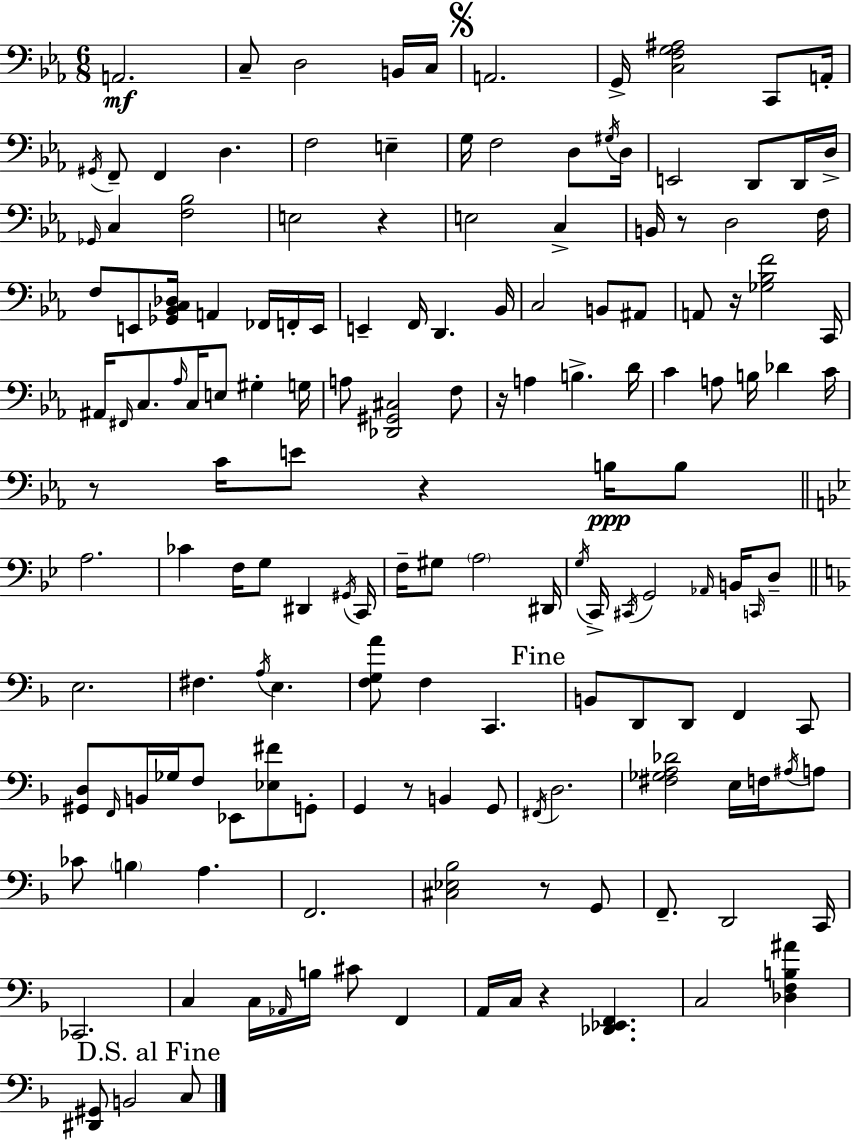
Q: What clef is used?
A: bass